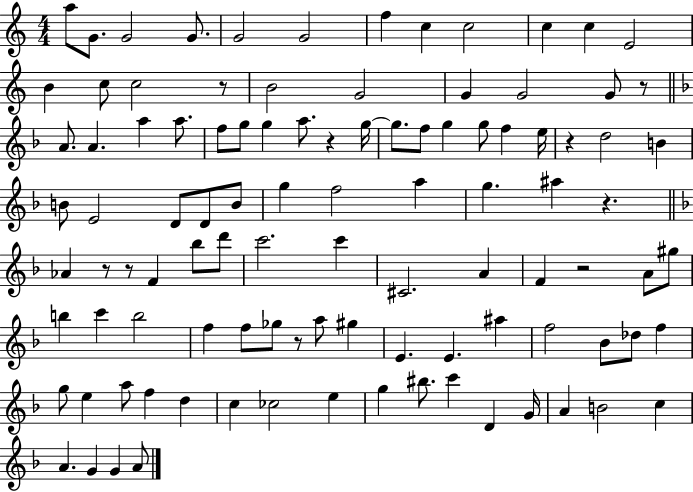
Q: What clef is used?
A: treble